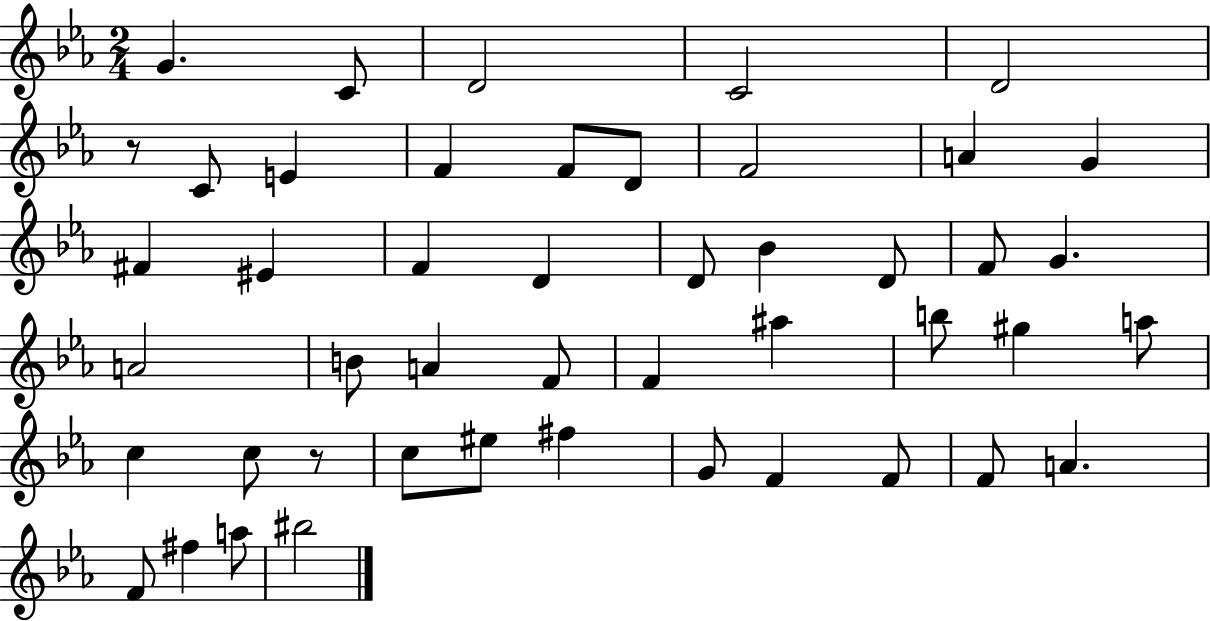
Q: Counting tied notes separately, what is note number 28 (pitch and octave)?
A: A#5